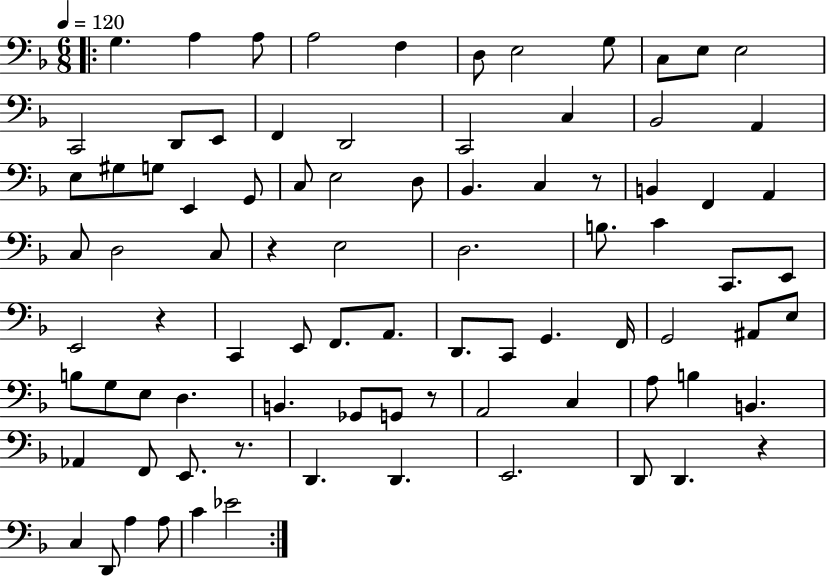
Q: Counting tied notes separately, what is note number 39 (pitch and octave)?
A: B3